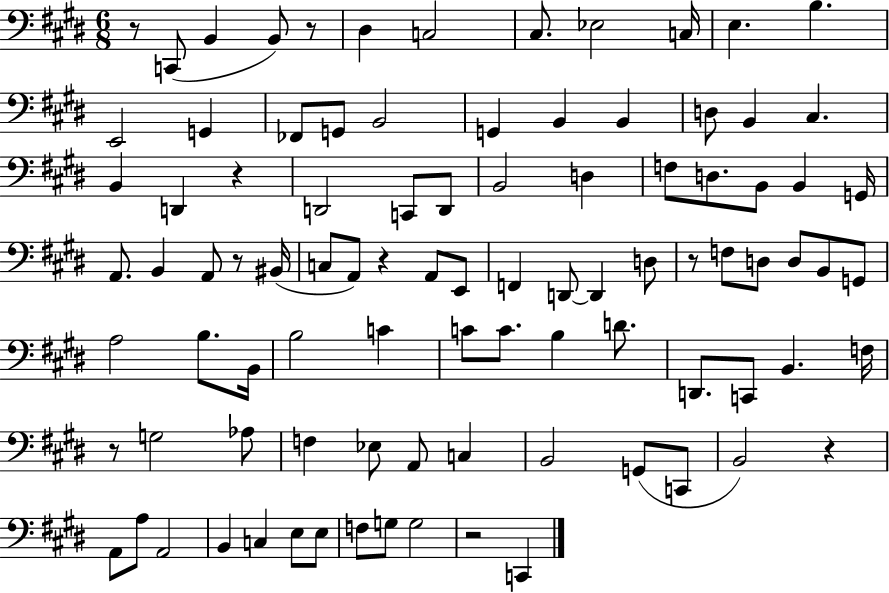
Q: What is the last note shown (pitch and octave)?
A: C2